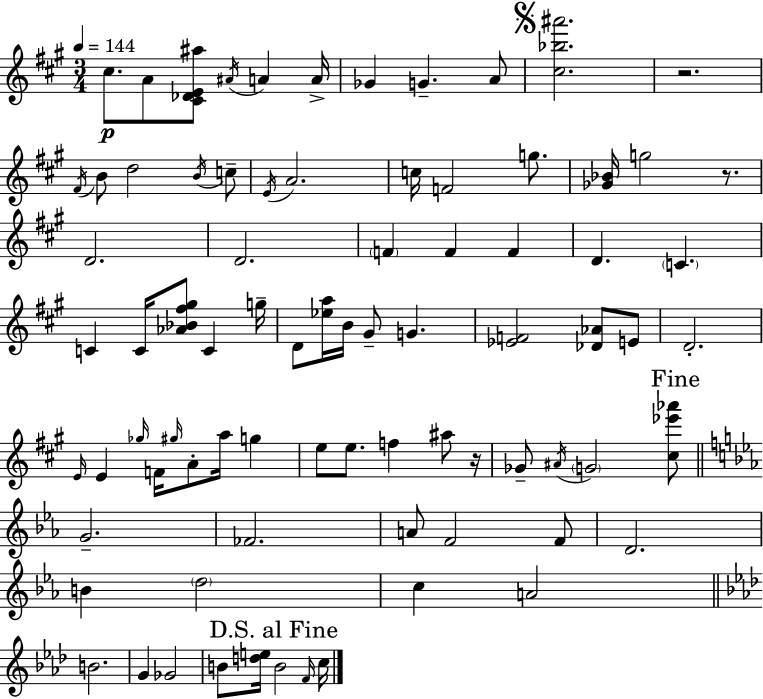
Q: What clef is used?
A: treble